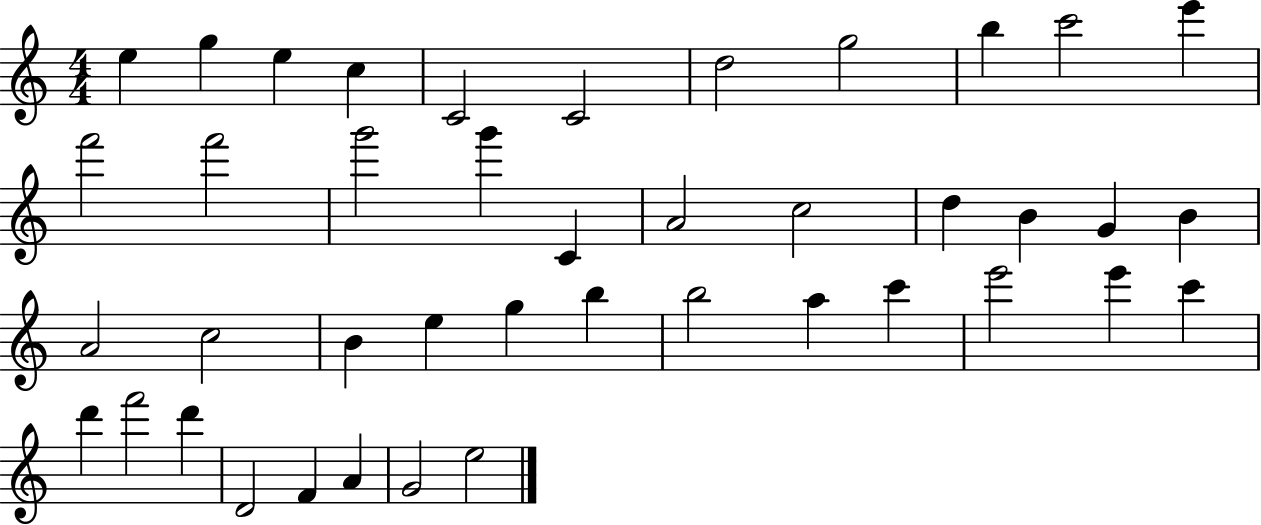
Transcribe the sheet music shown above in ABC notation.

X:1
T:
M:4/4
L:1/8
K:C
e2 g2 e2 c2 | C4 C4 | d4 g4 | b2 c'4 e'2 |
f'4 f'4 | g'4 g'2 C2 | A4 c4 | d2 B2 G2 B2 |
A4 c4 | B2 e2 g2 b2 | b4 a2 c'2 | e'4 e'2 c'2 |
d'2 f'4 d'2 | D4 F2 A2 | G4 e4 |]